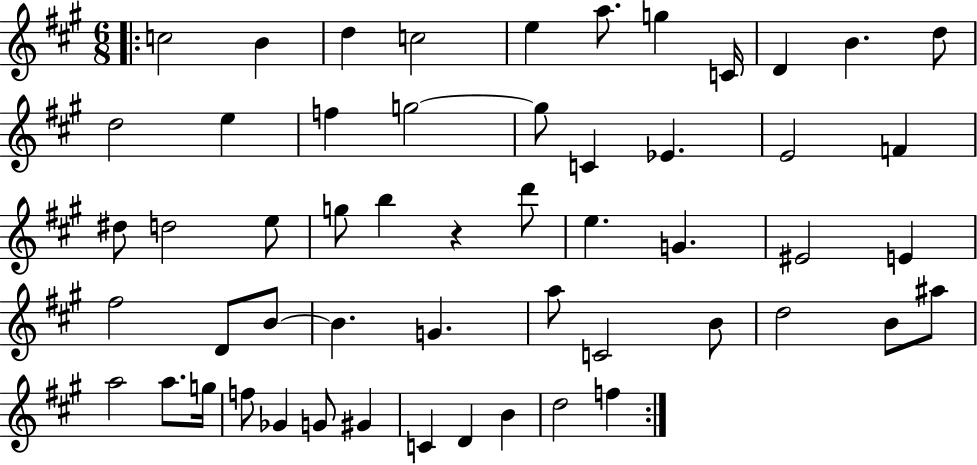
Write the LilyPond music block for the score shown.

{
  \clef treble
  \numericTimeSignature
  \time 6/8
  \key a \major
  \repeat volta 2 { \bar ".|:" c''2 b'4 | d''4 c''2 | e''4 a''8. g''4 c'16 | d'4 b'4. d''8 | \break d''2 e''4 | f''4 g''2~ | g''8 c'4 ees'4. | e'2 f'4 | \break dis''8 d''2 e''8 | g''8 b''4 r4 d'''8 | e''4. g'4. | eis'2 e'4 | \break fis''2 d'8 b'8~ | b'4. g'4. | a''8 c'2 b'8 | d''2 b'8 ais''8 | \break a''2 a''8. g''16 | f''8 ges'4 g'8 gis'4 | c'4 d'4 b'4 | d''2 f''4 | \break }
}